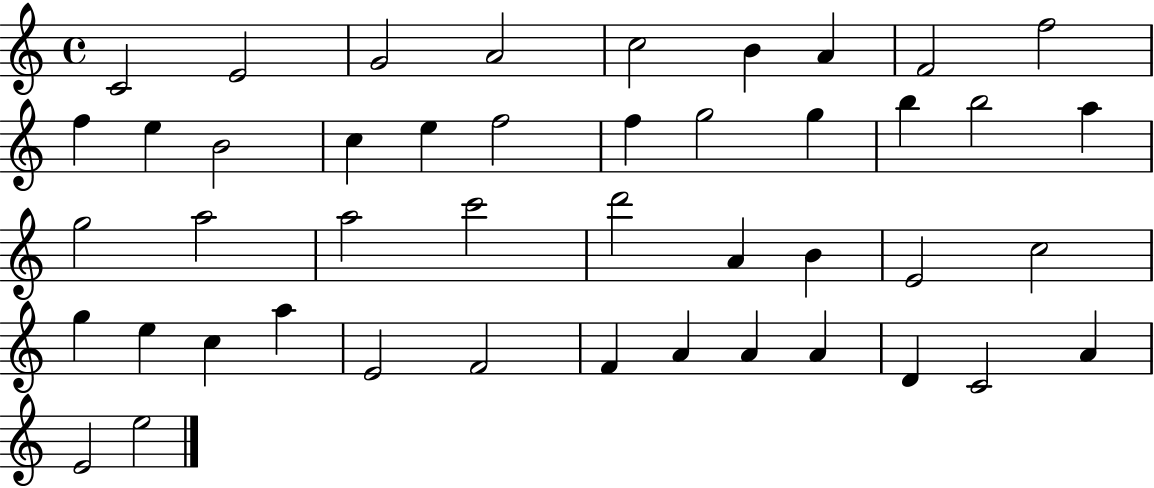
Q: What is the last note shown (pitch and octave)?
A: E5